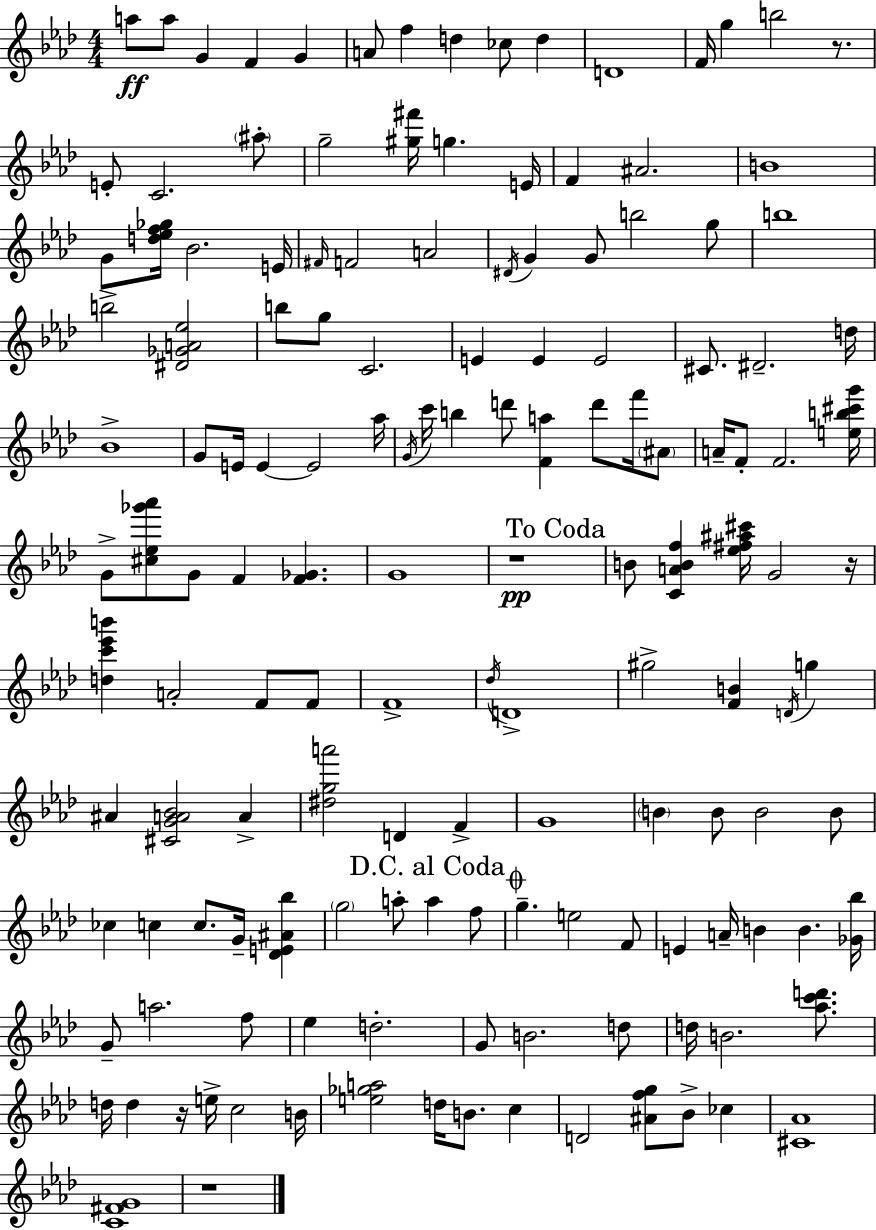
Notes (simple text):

A5/e A5/e G4/q F4/q G4/q A4/e F5/q D5/q Cb5/e D5/q D4/w F4/s G5/q B5/h R/e. E4/e C4/h. A#5/e G5/h [G#5,F#6]/s G5/q. E4/s F4/q A#4/h. B4/w G4/e [D5,Eb5,F5,Gb5]/s Bb4/h. E4/s {F#4/s} F4/h A4/h {D#4/s} G4/q G4/e B5/h G5/e B5/w B5/h [D#4,Gb4,A4,Eb5]/h B5/e G5/e C4/h. E4/q E4/q E4/h C#4/e. D#4/h. D5/s Bb4/w G4/e E4/s E4/q E4/h Ab5/s {G4/s} C6/s B5/q D6/e [F4,A5]/q D6/e F6/s A#4/e A4/s F4/e F4/h. [E5,B5,C#6,G6]/s G4/e [C#5,Eb5,Gb6,Ab6]/e G4/e F4/q [F4,Gb4]/q. G4/w R/w B4/e [C4,A4,B4,F5]/q [Eb5,F#5,A#5,C#6]/s G4/h R/s [D5,C6,Eb6,B6]/q A4/h F4/e F4/e F4/w {Db5/s} D4/w G#5/h [F4,B4]/q {D4/s} G5/q A#4/q [C#4,G4,A4,Bb4]/h A4/q [D#5,G5,A6]/h D4/q F4/q G4/w B4/q B4/e B4/h B4/e Cb5/q C5/q C5/e. G4/s [Db4,E4,A#4,Bb5]/q G5/h A5/e A5/q F5/e G5/q. E5/h F4/e E4/q A4/s B4/q B4/q. [Gb4,Bb5]/s G4/e A5/h. F5/e Eb5/q D5/h. G4/e B4/h. D5/e D5/s B4/h. [Ab5,C6,D6]/e. D5/s D5/q R/s E5/s C5/h B4/s [E5,Gb5,A5]/h D5/s B4/e. C5/q D4/h [A#4,F5,G5]/e Bb4/e Cb5/q [C#4,Ab4]/w [C4,F#4,G4]/w R/w